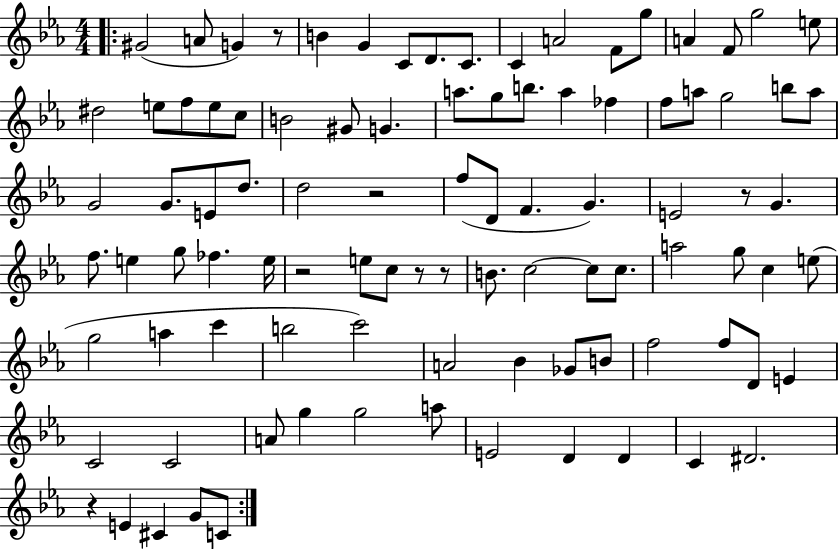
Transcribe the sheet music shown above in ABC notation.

X:1
T:
M:4/4
L:1/8
K:Eb
|: (^G4 =A =G2) z | =B2 G2 C D3/2 C3/2 | C2 =A4 F g | =A2 F g4 =e |
^d4 =e f =e c | =B4 ^G =G3 | =a3/2 g =b3/2 =a2 _f2 | f =a g4 =b =a |
G4 G3/2 =E d3/2 | d4 z4 | (f D F3 G3) | =E4 z G3 |
f3/2 =e2 g _f3 =e/2 | z4 =e c z z | =B3/2 c4- c c3/2 | =a4 g c2 (=e |
g4 =a2 c'2 | =b4 c'4) | =A4 B2 _G =B | f4 f D =E2 |
C4 C4 | =A g2 g4 =a | =E4 D2 D2 | C2 ^D6 |
z2 =E2 ^C2 G =C :|